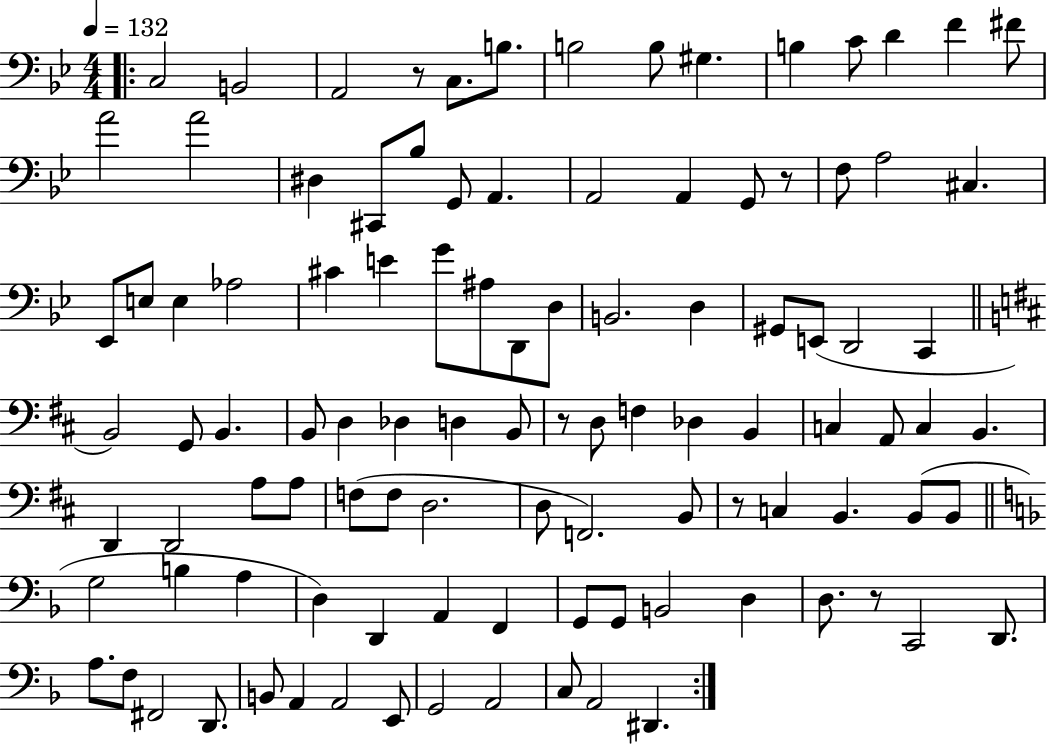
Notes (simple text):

C3/h B2/h A2/h R/e C3/e. B3/e. B3/h B3/e G#3/q. B3/q C4/e D4/q F4/q F#4/e A4/h A4/h D#3/q C#2/e Bb3/e G2/e A2/q. A2/h A2/q G2/e R/e F3/e A3/h C#3/q. Eb2/e E3/e E3/q Ab3/h C#4/q E4/q G4/e A#3/e D2/e D3/e B2/h. D3/q G#2/e E2/e D2/h C2/q B2/h G2/e B2/q. B2/e D3/q Db3/q D3/q B2/e R/e D3/e F3/q Db3/q B2/q C3/q A2/e C3/q B2/q. D2/q D2/h A3/e A3/e F3/e F3/e D3/h. D3/e F2/h. B2/e R/e C3/q B2/q. B2/e B2/e G3/h B3/q A3/q D3/q D2/q A2/q F2/q G2/e G2/e B2/h D3/q D3/e. R/e C2/h D2/e. A3/e. F3/e F#2/h D2/e. B2/e A2/q A2/h E2/e G2/h A2/h C3/e A2/h D#2/q.